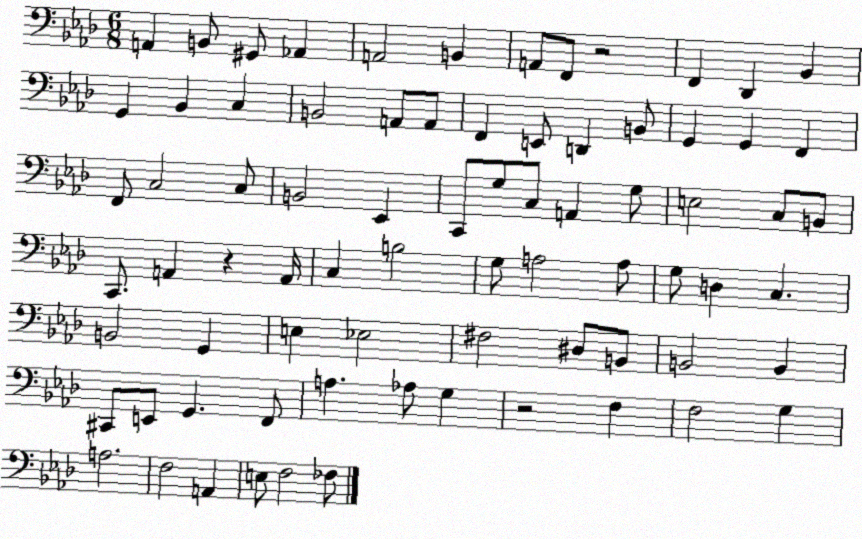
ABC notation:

X:1
T:
M:6/8
L:1/8
K:Ab clef=bass
=A,,2 =B,, ^G,, _A,,2 | =A,,4 =B,,2 | =A,, F,, z4 | F,,2 D,,2 B,,2 |
G,,2 B,,2 C,2 | =B,,4 =A,, =A,, | F,,2 =E,, =D,,2 =B,, | G,,2 G,,2 F,,2 |
F,, C,4 C, | =B,,4 E,,2 | C,, G, C, =A,,2 G, | =E,4 C, =B,, |
C,,3/2 =A,,2 z2 =A,,/2 | C,2 =B,4 | G, =A,4 =A, | G, =D,2 C,3 |
=B,,4 G,,2 | =E,2 _E,4 | ^F,4 ^D, =B,, | =B,,4 =B,,2 |
^C,, =E,, G,,3 F,, | =A,3 _A, G,2 | z4 F,2 | F,4 G,2 |
=A,6 | F,4 =A,,2 | =E, F,4 _F, |]